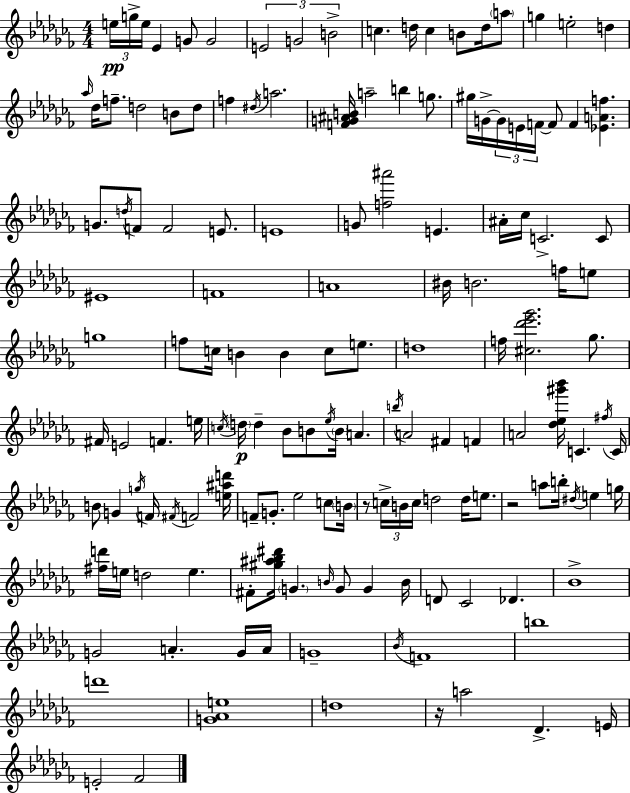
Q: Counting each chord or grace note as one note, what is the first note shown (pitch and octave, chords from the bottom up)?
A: E5